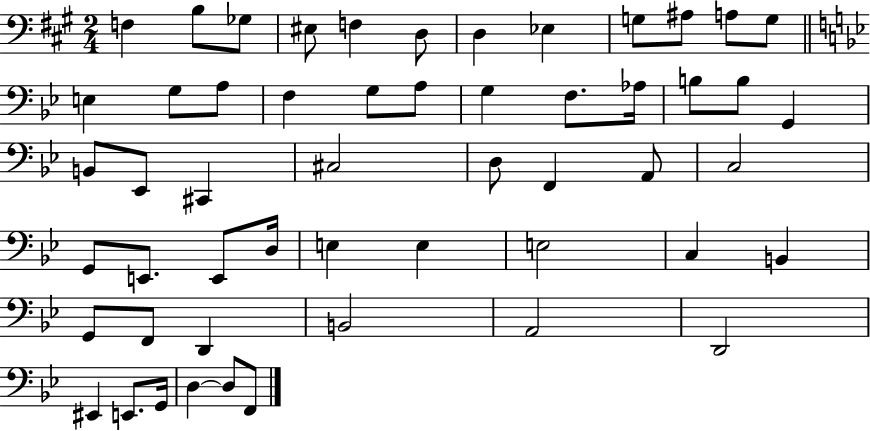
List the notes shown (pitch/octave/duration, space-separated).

F3/q B3/e Gb3/e E#3/e F3/q D3/e D3/q Eb3/q G3/e A#3/e A3/e G3/e E3/q G3/e A3/e F3/q G3/e A3/e G3/q F3/e. Ab3/s B3/e B3/e G2/q B2/e Eb2/e C#2/q C#3/h D3/e F2/q A2/e C3/h G2/e E2/e. E2/e D3/s E3/q E3/q E3/h C3/q B2/q G2/e F2/e D2/q B2/h A2/h D2/h E#2/q E2/e. G2/s D3/q D3/e F2/e